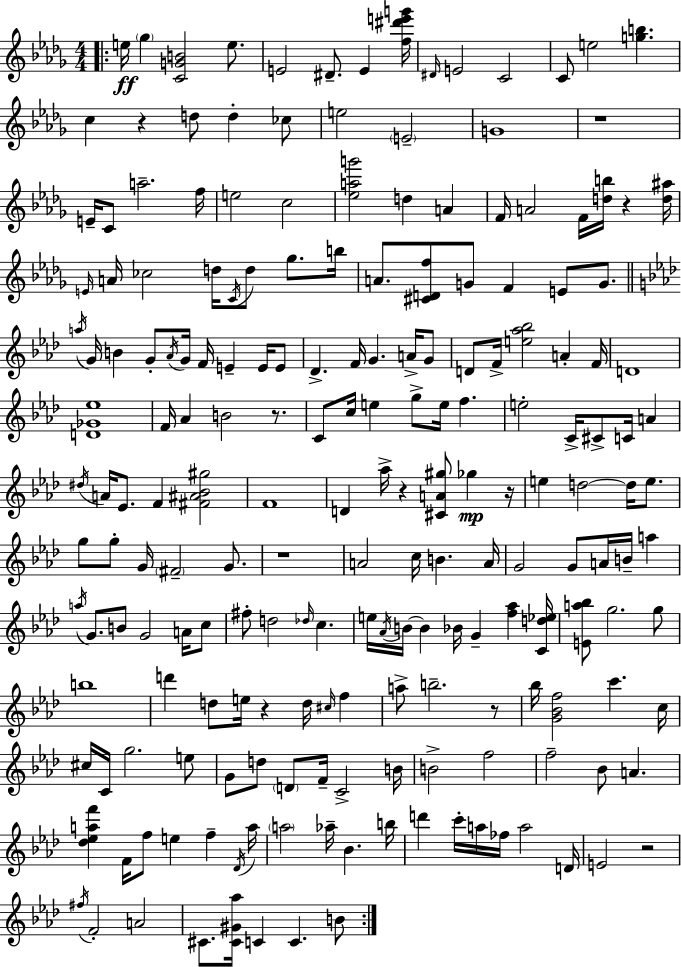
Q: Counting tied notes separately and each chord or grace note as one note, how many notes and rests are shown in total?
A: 198